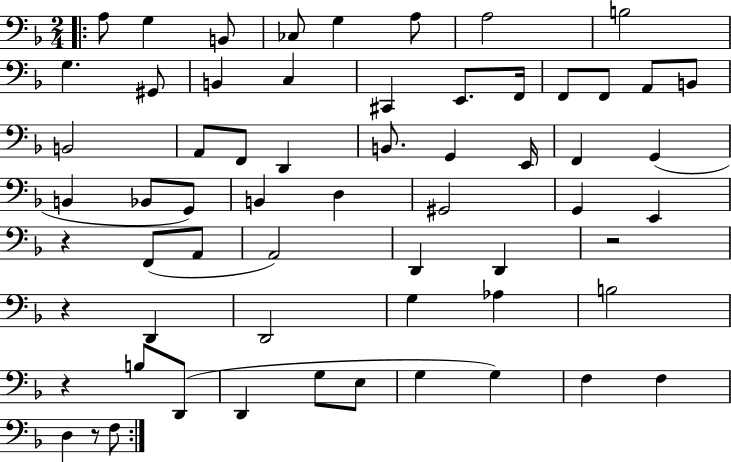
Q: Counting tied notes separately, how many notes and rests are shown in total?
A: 62